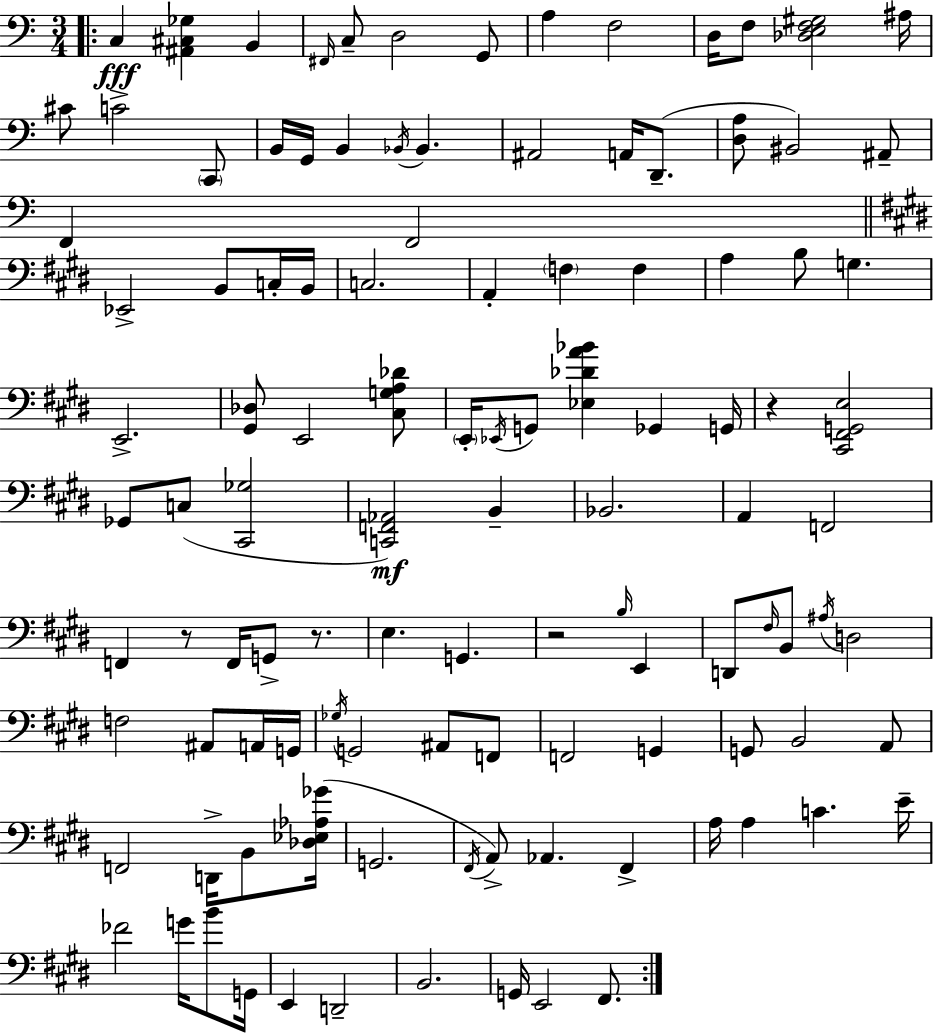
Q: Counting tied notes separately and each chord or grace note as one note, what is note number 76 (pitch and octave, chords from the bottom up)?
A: Gb3